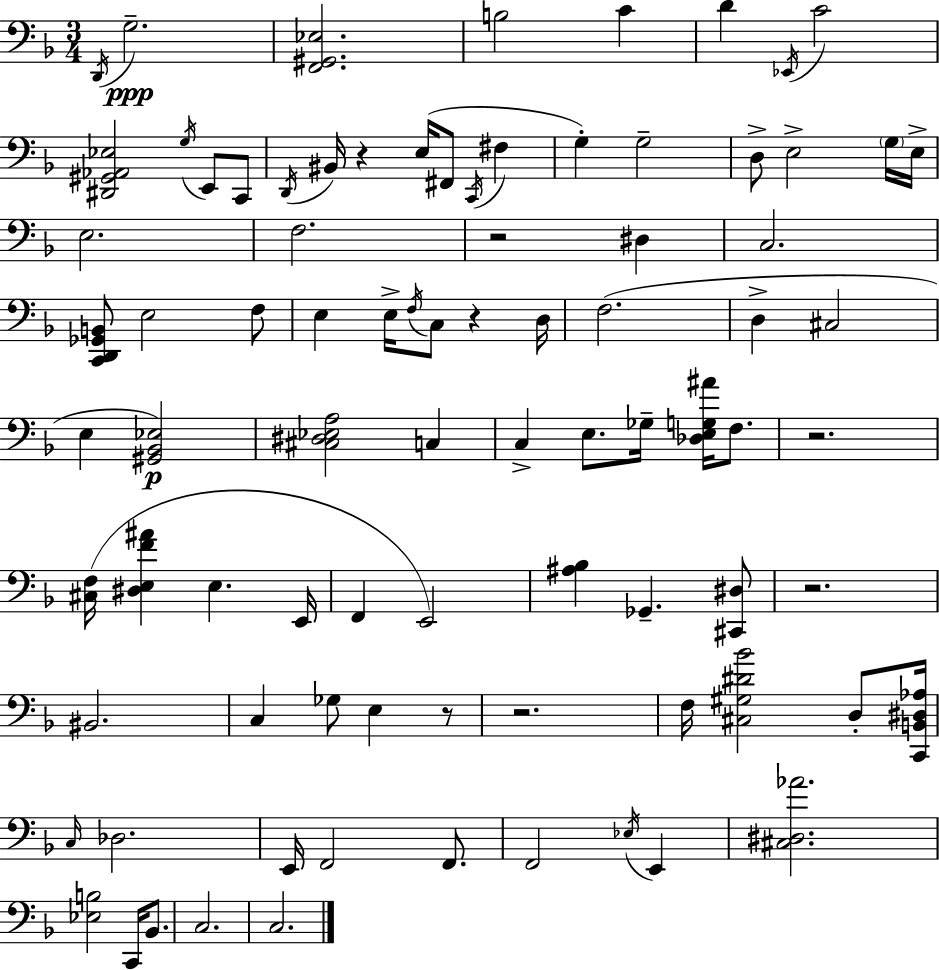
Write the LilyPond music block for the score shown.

{
  \clef bass
  \numericTimeSignature
  \time 3/4
  \key d \minor
  \acciaccatura { d,16 }\ppp g2.-- | <f, gis, ees>2. | b2 c'4 | d'4 \acciaccatura { ees,16 } c'2 | \break <dis, gis, aes, ees>2 \acciaccatura { g16 } e,8 c,8 | \acciaccatura { d,16 } bis,16 r4 e16( fis,8 \acciaccatura { c,16 } fis4 | g4-.) g2-- | d8-> e2-> \parenthesize g16 e16-> | \break e2. | f2. | r2 dis4 | c2. | \break <c, d, ges, b,>8 e2 f8 | e4 e16-> \acciaccatura { f16 } c8 r4 d16 | f2.( | d4-> cis2 | \break e4 <gis, bes, ees>2\p) | <cis dis ees a>2 c4 | c4-> e8. ges16-- <des e g ais'>16 f8. | r2. | \break <cis f>16( <dis e f' ais'>4 e4. e,16 | f,4 e,2) | <ais bes>4 ges,4.-- <cis, dis>8 | r2. | \break bis,2. | c4 ges8 e4 r8 | r2. | f16 <cis gis dis' bes'>2 d8-. <c, b, dis aes>16 | \break \grace { c16 } des2. | e,16 f,2 f,8. | f,2 \acciaccatura { ees16 } e,4 | <cis dis aes'>2. | \break <ees b>2 c,16 bes,8. | c2. | c2. | \bar "|."
}